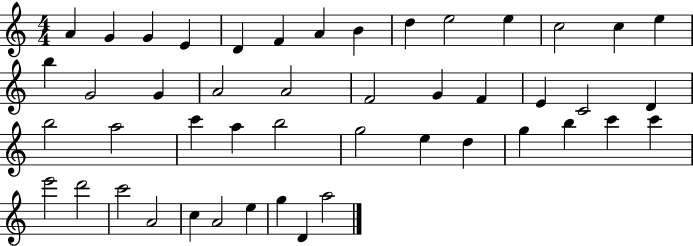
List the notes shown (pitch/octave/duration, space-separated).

A4/q G4/q G4/q E4/q D4/q F4/q A4/q B4/q D5/q E5/h E5/q C5/h C5/q E5/q B5/q G4/h G4/q A4/h A4/h F4/h G4/q F4/q E4/q C4/h D4/q B5/h A5/h C6/q A5/q B5/h G5/h E5/q D5/q G5/q B5/q C6/q C6/q E6/h D6/h C6/h A4/h C5/q A4/h E5/q G5/q D4/q A5/h